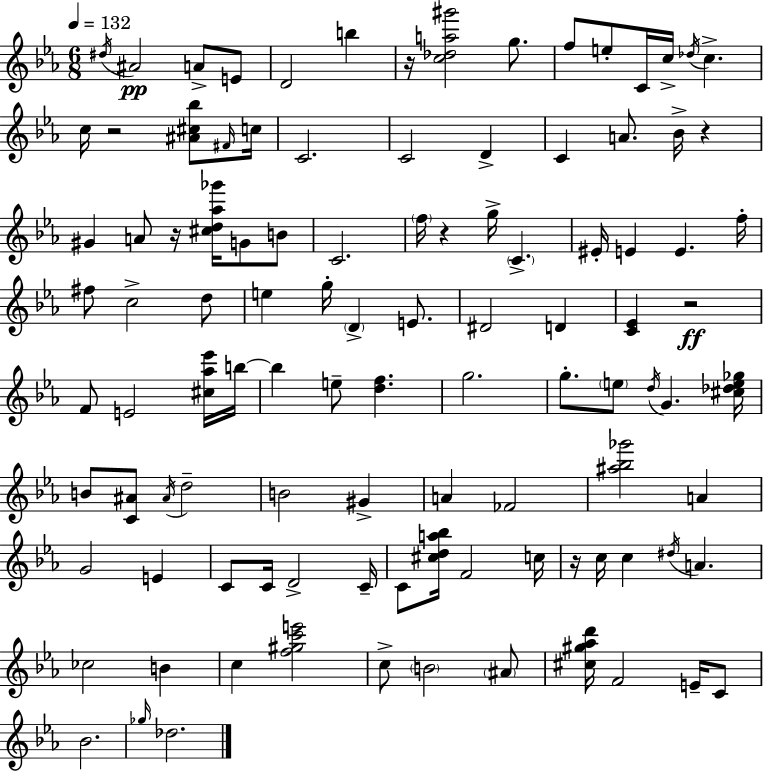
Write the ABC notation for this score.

X:1
T:
M:6/8
L:1/8
Q:1/4=132
K:Eb
{/^d/2} !pp!^A4 !accent!=A =E | D4 =b2 | z/2 [c_d=a^g']4 =g3/2 | f .=e C/2 !accent!c/2 {/_d/2} !accent!c3 |
c/2 z4 [^A^cb] {^F/2} =c/2 | C6 | C4 !accent!D2 | C2 =A3/2 !accent!B/2 z2 |
^G2 =A z/2 [^cd_a_g']/2 =G =B | C6 | f/2 z2 !accent!g/2 !accent!C3 | .^E/2 =E2 =E3 .f/2 |
^f !accent!c4 d | =e2 .g/2 !accent!D2 =E3/2 | ^D4 =D2 | [CE]2 !ff!z4 |
F =E4 [^ca_e']/2 =b/2- | =b2 !tenuto!=e [df]3 | g6 | .g3/2 =e {/d/2} G3 [^c_d=e_g]/2 |
=B [C^A] {/^A/2} !tenuto!d4 | =B4 !accent!^G2 | =A2 _F4 | [^ab_g']4 =A2 |
G4 =E2 | C C/2 !accent!D4 !tenuto!C/2 | C [^cd=ab]/2 F4 =c/2 | z/2 c/2 c2 {/^d/2} =A3 |
_c4 =B2 | c2 [f^gc'=e']4 | !accent!c =B4 ^A | [^c^gad']/2 F4 !tenuto!=E/2 =C |
B6 | {_g/2} _d6 |]